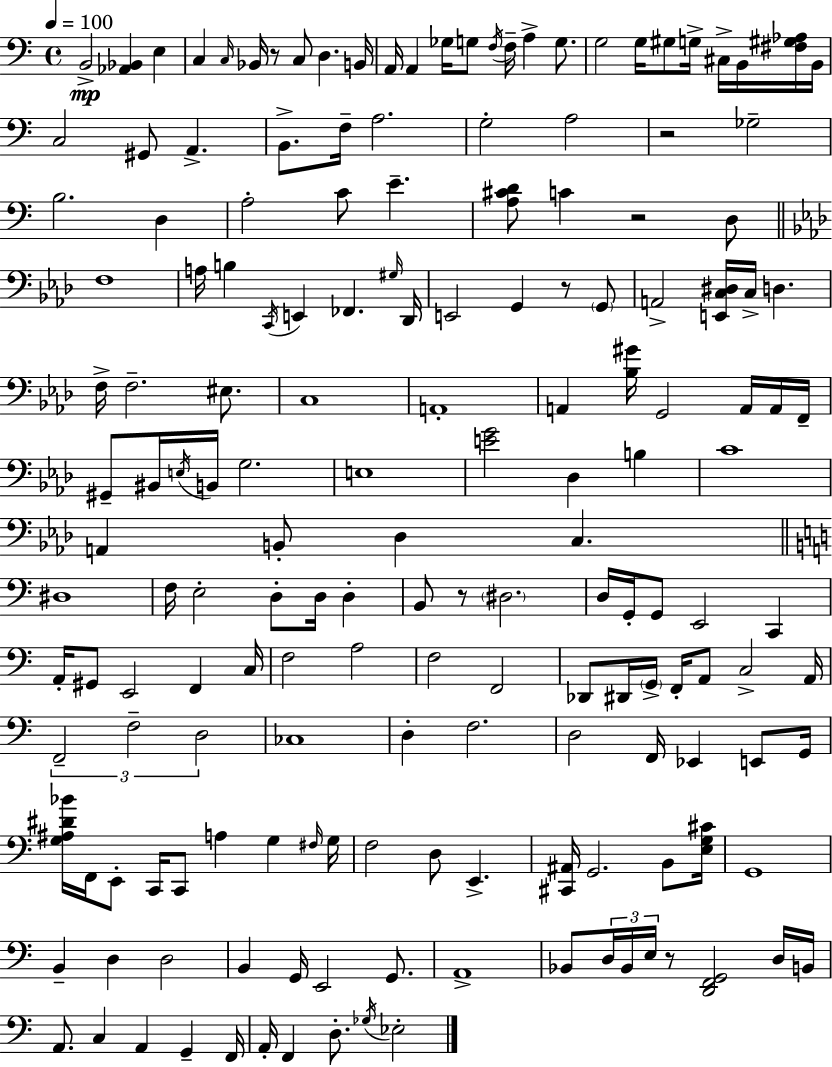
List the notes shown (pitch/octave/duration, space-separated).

B2/h [Ab2,Bb2]/q E3/q C3/q {C3/s} Bb2/s R/e C3/e D3/q. B2/s A2/s A2/q Gb3/s G3/e {F3/s} F3/s A3/q G3/e. G3/h G3/s G#3/e G3/s C#3/s B2/s [F#3,G#3,Ab3]/s B2/s C3/h G#2/e A2/q. B2/e. F3/s A3/h. G3/h A3/h R/h Gb3/h B3/h. D3/q A3/h C4/e E4/q. [A3,C#4,D4]/e C4/q R/h D3/e F3/w A3/s B3/q {C2/s} E2/q Fb2/q. {G#3/s} Db2/s E2/h G2/q R/e G2/e A2/h [E2,C3,D#3]/s C3/s D3/q. F3/s F3/h. E#3/e. C3/w A2/w A2/q [Bb3,G#4]/s G2/h A2/s A2/s F2/s G#2/e B#2/s {E3/s} B2/s G3/h. E3/w [E4,G4]/h Db3/q B3/q C4/w A2/q B2/e Db3/q C3/q. D#3/w F3/s E3/h D3/e D3/s D3/q B2/e R/e D#3/h. D3/s G2/s G2/e E2/h C2/q A2/s G#2/e E2/h F2/q C3/s F3/h A3/h F3/h F2/h Db2/e D#2/s G2/s F2/s A2/e C3/h A2/s 3(F2/h F3/h D3/h) Cb3/w D3/q F3/h. D3/h F2/s Eb2/q E2/e G2/s [G3,A#3,D#4,Bb4]/s F2/s E2/e C2/s C2/e A3/q G3/q {F#3/s} G3/s F3/h D3/e E2/q. [C#2,A#2]/s G2/h. B2/e [E3,G3,C#4]/s G2/w B2/q D3/q D3/h B2/q G2/s E2/h G2/e. A2/w Bb2/e 3(D3/s Bb2/s E3/s) R/e [D2,F2,G2]/h D3/s B2/s A2/e. C3/q A2/q G2/q F2/s A2/s F2/q D3/e. {Gb3/s} Eb3/h